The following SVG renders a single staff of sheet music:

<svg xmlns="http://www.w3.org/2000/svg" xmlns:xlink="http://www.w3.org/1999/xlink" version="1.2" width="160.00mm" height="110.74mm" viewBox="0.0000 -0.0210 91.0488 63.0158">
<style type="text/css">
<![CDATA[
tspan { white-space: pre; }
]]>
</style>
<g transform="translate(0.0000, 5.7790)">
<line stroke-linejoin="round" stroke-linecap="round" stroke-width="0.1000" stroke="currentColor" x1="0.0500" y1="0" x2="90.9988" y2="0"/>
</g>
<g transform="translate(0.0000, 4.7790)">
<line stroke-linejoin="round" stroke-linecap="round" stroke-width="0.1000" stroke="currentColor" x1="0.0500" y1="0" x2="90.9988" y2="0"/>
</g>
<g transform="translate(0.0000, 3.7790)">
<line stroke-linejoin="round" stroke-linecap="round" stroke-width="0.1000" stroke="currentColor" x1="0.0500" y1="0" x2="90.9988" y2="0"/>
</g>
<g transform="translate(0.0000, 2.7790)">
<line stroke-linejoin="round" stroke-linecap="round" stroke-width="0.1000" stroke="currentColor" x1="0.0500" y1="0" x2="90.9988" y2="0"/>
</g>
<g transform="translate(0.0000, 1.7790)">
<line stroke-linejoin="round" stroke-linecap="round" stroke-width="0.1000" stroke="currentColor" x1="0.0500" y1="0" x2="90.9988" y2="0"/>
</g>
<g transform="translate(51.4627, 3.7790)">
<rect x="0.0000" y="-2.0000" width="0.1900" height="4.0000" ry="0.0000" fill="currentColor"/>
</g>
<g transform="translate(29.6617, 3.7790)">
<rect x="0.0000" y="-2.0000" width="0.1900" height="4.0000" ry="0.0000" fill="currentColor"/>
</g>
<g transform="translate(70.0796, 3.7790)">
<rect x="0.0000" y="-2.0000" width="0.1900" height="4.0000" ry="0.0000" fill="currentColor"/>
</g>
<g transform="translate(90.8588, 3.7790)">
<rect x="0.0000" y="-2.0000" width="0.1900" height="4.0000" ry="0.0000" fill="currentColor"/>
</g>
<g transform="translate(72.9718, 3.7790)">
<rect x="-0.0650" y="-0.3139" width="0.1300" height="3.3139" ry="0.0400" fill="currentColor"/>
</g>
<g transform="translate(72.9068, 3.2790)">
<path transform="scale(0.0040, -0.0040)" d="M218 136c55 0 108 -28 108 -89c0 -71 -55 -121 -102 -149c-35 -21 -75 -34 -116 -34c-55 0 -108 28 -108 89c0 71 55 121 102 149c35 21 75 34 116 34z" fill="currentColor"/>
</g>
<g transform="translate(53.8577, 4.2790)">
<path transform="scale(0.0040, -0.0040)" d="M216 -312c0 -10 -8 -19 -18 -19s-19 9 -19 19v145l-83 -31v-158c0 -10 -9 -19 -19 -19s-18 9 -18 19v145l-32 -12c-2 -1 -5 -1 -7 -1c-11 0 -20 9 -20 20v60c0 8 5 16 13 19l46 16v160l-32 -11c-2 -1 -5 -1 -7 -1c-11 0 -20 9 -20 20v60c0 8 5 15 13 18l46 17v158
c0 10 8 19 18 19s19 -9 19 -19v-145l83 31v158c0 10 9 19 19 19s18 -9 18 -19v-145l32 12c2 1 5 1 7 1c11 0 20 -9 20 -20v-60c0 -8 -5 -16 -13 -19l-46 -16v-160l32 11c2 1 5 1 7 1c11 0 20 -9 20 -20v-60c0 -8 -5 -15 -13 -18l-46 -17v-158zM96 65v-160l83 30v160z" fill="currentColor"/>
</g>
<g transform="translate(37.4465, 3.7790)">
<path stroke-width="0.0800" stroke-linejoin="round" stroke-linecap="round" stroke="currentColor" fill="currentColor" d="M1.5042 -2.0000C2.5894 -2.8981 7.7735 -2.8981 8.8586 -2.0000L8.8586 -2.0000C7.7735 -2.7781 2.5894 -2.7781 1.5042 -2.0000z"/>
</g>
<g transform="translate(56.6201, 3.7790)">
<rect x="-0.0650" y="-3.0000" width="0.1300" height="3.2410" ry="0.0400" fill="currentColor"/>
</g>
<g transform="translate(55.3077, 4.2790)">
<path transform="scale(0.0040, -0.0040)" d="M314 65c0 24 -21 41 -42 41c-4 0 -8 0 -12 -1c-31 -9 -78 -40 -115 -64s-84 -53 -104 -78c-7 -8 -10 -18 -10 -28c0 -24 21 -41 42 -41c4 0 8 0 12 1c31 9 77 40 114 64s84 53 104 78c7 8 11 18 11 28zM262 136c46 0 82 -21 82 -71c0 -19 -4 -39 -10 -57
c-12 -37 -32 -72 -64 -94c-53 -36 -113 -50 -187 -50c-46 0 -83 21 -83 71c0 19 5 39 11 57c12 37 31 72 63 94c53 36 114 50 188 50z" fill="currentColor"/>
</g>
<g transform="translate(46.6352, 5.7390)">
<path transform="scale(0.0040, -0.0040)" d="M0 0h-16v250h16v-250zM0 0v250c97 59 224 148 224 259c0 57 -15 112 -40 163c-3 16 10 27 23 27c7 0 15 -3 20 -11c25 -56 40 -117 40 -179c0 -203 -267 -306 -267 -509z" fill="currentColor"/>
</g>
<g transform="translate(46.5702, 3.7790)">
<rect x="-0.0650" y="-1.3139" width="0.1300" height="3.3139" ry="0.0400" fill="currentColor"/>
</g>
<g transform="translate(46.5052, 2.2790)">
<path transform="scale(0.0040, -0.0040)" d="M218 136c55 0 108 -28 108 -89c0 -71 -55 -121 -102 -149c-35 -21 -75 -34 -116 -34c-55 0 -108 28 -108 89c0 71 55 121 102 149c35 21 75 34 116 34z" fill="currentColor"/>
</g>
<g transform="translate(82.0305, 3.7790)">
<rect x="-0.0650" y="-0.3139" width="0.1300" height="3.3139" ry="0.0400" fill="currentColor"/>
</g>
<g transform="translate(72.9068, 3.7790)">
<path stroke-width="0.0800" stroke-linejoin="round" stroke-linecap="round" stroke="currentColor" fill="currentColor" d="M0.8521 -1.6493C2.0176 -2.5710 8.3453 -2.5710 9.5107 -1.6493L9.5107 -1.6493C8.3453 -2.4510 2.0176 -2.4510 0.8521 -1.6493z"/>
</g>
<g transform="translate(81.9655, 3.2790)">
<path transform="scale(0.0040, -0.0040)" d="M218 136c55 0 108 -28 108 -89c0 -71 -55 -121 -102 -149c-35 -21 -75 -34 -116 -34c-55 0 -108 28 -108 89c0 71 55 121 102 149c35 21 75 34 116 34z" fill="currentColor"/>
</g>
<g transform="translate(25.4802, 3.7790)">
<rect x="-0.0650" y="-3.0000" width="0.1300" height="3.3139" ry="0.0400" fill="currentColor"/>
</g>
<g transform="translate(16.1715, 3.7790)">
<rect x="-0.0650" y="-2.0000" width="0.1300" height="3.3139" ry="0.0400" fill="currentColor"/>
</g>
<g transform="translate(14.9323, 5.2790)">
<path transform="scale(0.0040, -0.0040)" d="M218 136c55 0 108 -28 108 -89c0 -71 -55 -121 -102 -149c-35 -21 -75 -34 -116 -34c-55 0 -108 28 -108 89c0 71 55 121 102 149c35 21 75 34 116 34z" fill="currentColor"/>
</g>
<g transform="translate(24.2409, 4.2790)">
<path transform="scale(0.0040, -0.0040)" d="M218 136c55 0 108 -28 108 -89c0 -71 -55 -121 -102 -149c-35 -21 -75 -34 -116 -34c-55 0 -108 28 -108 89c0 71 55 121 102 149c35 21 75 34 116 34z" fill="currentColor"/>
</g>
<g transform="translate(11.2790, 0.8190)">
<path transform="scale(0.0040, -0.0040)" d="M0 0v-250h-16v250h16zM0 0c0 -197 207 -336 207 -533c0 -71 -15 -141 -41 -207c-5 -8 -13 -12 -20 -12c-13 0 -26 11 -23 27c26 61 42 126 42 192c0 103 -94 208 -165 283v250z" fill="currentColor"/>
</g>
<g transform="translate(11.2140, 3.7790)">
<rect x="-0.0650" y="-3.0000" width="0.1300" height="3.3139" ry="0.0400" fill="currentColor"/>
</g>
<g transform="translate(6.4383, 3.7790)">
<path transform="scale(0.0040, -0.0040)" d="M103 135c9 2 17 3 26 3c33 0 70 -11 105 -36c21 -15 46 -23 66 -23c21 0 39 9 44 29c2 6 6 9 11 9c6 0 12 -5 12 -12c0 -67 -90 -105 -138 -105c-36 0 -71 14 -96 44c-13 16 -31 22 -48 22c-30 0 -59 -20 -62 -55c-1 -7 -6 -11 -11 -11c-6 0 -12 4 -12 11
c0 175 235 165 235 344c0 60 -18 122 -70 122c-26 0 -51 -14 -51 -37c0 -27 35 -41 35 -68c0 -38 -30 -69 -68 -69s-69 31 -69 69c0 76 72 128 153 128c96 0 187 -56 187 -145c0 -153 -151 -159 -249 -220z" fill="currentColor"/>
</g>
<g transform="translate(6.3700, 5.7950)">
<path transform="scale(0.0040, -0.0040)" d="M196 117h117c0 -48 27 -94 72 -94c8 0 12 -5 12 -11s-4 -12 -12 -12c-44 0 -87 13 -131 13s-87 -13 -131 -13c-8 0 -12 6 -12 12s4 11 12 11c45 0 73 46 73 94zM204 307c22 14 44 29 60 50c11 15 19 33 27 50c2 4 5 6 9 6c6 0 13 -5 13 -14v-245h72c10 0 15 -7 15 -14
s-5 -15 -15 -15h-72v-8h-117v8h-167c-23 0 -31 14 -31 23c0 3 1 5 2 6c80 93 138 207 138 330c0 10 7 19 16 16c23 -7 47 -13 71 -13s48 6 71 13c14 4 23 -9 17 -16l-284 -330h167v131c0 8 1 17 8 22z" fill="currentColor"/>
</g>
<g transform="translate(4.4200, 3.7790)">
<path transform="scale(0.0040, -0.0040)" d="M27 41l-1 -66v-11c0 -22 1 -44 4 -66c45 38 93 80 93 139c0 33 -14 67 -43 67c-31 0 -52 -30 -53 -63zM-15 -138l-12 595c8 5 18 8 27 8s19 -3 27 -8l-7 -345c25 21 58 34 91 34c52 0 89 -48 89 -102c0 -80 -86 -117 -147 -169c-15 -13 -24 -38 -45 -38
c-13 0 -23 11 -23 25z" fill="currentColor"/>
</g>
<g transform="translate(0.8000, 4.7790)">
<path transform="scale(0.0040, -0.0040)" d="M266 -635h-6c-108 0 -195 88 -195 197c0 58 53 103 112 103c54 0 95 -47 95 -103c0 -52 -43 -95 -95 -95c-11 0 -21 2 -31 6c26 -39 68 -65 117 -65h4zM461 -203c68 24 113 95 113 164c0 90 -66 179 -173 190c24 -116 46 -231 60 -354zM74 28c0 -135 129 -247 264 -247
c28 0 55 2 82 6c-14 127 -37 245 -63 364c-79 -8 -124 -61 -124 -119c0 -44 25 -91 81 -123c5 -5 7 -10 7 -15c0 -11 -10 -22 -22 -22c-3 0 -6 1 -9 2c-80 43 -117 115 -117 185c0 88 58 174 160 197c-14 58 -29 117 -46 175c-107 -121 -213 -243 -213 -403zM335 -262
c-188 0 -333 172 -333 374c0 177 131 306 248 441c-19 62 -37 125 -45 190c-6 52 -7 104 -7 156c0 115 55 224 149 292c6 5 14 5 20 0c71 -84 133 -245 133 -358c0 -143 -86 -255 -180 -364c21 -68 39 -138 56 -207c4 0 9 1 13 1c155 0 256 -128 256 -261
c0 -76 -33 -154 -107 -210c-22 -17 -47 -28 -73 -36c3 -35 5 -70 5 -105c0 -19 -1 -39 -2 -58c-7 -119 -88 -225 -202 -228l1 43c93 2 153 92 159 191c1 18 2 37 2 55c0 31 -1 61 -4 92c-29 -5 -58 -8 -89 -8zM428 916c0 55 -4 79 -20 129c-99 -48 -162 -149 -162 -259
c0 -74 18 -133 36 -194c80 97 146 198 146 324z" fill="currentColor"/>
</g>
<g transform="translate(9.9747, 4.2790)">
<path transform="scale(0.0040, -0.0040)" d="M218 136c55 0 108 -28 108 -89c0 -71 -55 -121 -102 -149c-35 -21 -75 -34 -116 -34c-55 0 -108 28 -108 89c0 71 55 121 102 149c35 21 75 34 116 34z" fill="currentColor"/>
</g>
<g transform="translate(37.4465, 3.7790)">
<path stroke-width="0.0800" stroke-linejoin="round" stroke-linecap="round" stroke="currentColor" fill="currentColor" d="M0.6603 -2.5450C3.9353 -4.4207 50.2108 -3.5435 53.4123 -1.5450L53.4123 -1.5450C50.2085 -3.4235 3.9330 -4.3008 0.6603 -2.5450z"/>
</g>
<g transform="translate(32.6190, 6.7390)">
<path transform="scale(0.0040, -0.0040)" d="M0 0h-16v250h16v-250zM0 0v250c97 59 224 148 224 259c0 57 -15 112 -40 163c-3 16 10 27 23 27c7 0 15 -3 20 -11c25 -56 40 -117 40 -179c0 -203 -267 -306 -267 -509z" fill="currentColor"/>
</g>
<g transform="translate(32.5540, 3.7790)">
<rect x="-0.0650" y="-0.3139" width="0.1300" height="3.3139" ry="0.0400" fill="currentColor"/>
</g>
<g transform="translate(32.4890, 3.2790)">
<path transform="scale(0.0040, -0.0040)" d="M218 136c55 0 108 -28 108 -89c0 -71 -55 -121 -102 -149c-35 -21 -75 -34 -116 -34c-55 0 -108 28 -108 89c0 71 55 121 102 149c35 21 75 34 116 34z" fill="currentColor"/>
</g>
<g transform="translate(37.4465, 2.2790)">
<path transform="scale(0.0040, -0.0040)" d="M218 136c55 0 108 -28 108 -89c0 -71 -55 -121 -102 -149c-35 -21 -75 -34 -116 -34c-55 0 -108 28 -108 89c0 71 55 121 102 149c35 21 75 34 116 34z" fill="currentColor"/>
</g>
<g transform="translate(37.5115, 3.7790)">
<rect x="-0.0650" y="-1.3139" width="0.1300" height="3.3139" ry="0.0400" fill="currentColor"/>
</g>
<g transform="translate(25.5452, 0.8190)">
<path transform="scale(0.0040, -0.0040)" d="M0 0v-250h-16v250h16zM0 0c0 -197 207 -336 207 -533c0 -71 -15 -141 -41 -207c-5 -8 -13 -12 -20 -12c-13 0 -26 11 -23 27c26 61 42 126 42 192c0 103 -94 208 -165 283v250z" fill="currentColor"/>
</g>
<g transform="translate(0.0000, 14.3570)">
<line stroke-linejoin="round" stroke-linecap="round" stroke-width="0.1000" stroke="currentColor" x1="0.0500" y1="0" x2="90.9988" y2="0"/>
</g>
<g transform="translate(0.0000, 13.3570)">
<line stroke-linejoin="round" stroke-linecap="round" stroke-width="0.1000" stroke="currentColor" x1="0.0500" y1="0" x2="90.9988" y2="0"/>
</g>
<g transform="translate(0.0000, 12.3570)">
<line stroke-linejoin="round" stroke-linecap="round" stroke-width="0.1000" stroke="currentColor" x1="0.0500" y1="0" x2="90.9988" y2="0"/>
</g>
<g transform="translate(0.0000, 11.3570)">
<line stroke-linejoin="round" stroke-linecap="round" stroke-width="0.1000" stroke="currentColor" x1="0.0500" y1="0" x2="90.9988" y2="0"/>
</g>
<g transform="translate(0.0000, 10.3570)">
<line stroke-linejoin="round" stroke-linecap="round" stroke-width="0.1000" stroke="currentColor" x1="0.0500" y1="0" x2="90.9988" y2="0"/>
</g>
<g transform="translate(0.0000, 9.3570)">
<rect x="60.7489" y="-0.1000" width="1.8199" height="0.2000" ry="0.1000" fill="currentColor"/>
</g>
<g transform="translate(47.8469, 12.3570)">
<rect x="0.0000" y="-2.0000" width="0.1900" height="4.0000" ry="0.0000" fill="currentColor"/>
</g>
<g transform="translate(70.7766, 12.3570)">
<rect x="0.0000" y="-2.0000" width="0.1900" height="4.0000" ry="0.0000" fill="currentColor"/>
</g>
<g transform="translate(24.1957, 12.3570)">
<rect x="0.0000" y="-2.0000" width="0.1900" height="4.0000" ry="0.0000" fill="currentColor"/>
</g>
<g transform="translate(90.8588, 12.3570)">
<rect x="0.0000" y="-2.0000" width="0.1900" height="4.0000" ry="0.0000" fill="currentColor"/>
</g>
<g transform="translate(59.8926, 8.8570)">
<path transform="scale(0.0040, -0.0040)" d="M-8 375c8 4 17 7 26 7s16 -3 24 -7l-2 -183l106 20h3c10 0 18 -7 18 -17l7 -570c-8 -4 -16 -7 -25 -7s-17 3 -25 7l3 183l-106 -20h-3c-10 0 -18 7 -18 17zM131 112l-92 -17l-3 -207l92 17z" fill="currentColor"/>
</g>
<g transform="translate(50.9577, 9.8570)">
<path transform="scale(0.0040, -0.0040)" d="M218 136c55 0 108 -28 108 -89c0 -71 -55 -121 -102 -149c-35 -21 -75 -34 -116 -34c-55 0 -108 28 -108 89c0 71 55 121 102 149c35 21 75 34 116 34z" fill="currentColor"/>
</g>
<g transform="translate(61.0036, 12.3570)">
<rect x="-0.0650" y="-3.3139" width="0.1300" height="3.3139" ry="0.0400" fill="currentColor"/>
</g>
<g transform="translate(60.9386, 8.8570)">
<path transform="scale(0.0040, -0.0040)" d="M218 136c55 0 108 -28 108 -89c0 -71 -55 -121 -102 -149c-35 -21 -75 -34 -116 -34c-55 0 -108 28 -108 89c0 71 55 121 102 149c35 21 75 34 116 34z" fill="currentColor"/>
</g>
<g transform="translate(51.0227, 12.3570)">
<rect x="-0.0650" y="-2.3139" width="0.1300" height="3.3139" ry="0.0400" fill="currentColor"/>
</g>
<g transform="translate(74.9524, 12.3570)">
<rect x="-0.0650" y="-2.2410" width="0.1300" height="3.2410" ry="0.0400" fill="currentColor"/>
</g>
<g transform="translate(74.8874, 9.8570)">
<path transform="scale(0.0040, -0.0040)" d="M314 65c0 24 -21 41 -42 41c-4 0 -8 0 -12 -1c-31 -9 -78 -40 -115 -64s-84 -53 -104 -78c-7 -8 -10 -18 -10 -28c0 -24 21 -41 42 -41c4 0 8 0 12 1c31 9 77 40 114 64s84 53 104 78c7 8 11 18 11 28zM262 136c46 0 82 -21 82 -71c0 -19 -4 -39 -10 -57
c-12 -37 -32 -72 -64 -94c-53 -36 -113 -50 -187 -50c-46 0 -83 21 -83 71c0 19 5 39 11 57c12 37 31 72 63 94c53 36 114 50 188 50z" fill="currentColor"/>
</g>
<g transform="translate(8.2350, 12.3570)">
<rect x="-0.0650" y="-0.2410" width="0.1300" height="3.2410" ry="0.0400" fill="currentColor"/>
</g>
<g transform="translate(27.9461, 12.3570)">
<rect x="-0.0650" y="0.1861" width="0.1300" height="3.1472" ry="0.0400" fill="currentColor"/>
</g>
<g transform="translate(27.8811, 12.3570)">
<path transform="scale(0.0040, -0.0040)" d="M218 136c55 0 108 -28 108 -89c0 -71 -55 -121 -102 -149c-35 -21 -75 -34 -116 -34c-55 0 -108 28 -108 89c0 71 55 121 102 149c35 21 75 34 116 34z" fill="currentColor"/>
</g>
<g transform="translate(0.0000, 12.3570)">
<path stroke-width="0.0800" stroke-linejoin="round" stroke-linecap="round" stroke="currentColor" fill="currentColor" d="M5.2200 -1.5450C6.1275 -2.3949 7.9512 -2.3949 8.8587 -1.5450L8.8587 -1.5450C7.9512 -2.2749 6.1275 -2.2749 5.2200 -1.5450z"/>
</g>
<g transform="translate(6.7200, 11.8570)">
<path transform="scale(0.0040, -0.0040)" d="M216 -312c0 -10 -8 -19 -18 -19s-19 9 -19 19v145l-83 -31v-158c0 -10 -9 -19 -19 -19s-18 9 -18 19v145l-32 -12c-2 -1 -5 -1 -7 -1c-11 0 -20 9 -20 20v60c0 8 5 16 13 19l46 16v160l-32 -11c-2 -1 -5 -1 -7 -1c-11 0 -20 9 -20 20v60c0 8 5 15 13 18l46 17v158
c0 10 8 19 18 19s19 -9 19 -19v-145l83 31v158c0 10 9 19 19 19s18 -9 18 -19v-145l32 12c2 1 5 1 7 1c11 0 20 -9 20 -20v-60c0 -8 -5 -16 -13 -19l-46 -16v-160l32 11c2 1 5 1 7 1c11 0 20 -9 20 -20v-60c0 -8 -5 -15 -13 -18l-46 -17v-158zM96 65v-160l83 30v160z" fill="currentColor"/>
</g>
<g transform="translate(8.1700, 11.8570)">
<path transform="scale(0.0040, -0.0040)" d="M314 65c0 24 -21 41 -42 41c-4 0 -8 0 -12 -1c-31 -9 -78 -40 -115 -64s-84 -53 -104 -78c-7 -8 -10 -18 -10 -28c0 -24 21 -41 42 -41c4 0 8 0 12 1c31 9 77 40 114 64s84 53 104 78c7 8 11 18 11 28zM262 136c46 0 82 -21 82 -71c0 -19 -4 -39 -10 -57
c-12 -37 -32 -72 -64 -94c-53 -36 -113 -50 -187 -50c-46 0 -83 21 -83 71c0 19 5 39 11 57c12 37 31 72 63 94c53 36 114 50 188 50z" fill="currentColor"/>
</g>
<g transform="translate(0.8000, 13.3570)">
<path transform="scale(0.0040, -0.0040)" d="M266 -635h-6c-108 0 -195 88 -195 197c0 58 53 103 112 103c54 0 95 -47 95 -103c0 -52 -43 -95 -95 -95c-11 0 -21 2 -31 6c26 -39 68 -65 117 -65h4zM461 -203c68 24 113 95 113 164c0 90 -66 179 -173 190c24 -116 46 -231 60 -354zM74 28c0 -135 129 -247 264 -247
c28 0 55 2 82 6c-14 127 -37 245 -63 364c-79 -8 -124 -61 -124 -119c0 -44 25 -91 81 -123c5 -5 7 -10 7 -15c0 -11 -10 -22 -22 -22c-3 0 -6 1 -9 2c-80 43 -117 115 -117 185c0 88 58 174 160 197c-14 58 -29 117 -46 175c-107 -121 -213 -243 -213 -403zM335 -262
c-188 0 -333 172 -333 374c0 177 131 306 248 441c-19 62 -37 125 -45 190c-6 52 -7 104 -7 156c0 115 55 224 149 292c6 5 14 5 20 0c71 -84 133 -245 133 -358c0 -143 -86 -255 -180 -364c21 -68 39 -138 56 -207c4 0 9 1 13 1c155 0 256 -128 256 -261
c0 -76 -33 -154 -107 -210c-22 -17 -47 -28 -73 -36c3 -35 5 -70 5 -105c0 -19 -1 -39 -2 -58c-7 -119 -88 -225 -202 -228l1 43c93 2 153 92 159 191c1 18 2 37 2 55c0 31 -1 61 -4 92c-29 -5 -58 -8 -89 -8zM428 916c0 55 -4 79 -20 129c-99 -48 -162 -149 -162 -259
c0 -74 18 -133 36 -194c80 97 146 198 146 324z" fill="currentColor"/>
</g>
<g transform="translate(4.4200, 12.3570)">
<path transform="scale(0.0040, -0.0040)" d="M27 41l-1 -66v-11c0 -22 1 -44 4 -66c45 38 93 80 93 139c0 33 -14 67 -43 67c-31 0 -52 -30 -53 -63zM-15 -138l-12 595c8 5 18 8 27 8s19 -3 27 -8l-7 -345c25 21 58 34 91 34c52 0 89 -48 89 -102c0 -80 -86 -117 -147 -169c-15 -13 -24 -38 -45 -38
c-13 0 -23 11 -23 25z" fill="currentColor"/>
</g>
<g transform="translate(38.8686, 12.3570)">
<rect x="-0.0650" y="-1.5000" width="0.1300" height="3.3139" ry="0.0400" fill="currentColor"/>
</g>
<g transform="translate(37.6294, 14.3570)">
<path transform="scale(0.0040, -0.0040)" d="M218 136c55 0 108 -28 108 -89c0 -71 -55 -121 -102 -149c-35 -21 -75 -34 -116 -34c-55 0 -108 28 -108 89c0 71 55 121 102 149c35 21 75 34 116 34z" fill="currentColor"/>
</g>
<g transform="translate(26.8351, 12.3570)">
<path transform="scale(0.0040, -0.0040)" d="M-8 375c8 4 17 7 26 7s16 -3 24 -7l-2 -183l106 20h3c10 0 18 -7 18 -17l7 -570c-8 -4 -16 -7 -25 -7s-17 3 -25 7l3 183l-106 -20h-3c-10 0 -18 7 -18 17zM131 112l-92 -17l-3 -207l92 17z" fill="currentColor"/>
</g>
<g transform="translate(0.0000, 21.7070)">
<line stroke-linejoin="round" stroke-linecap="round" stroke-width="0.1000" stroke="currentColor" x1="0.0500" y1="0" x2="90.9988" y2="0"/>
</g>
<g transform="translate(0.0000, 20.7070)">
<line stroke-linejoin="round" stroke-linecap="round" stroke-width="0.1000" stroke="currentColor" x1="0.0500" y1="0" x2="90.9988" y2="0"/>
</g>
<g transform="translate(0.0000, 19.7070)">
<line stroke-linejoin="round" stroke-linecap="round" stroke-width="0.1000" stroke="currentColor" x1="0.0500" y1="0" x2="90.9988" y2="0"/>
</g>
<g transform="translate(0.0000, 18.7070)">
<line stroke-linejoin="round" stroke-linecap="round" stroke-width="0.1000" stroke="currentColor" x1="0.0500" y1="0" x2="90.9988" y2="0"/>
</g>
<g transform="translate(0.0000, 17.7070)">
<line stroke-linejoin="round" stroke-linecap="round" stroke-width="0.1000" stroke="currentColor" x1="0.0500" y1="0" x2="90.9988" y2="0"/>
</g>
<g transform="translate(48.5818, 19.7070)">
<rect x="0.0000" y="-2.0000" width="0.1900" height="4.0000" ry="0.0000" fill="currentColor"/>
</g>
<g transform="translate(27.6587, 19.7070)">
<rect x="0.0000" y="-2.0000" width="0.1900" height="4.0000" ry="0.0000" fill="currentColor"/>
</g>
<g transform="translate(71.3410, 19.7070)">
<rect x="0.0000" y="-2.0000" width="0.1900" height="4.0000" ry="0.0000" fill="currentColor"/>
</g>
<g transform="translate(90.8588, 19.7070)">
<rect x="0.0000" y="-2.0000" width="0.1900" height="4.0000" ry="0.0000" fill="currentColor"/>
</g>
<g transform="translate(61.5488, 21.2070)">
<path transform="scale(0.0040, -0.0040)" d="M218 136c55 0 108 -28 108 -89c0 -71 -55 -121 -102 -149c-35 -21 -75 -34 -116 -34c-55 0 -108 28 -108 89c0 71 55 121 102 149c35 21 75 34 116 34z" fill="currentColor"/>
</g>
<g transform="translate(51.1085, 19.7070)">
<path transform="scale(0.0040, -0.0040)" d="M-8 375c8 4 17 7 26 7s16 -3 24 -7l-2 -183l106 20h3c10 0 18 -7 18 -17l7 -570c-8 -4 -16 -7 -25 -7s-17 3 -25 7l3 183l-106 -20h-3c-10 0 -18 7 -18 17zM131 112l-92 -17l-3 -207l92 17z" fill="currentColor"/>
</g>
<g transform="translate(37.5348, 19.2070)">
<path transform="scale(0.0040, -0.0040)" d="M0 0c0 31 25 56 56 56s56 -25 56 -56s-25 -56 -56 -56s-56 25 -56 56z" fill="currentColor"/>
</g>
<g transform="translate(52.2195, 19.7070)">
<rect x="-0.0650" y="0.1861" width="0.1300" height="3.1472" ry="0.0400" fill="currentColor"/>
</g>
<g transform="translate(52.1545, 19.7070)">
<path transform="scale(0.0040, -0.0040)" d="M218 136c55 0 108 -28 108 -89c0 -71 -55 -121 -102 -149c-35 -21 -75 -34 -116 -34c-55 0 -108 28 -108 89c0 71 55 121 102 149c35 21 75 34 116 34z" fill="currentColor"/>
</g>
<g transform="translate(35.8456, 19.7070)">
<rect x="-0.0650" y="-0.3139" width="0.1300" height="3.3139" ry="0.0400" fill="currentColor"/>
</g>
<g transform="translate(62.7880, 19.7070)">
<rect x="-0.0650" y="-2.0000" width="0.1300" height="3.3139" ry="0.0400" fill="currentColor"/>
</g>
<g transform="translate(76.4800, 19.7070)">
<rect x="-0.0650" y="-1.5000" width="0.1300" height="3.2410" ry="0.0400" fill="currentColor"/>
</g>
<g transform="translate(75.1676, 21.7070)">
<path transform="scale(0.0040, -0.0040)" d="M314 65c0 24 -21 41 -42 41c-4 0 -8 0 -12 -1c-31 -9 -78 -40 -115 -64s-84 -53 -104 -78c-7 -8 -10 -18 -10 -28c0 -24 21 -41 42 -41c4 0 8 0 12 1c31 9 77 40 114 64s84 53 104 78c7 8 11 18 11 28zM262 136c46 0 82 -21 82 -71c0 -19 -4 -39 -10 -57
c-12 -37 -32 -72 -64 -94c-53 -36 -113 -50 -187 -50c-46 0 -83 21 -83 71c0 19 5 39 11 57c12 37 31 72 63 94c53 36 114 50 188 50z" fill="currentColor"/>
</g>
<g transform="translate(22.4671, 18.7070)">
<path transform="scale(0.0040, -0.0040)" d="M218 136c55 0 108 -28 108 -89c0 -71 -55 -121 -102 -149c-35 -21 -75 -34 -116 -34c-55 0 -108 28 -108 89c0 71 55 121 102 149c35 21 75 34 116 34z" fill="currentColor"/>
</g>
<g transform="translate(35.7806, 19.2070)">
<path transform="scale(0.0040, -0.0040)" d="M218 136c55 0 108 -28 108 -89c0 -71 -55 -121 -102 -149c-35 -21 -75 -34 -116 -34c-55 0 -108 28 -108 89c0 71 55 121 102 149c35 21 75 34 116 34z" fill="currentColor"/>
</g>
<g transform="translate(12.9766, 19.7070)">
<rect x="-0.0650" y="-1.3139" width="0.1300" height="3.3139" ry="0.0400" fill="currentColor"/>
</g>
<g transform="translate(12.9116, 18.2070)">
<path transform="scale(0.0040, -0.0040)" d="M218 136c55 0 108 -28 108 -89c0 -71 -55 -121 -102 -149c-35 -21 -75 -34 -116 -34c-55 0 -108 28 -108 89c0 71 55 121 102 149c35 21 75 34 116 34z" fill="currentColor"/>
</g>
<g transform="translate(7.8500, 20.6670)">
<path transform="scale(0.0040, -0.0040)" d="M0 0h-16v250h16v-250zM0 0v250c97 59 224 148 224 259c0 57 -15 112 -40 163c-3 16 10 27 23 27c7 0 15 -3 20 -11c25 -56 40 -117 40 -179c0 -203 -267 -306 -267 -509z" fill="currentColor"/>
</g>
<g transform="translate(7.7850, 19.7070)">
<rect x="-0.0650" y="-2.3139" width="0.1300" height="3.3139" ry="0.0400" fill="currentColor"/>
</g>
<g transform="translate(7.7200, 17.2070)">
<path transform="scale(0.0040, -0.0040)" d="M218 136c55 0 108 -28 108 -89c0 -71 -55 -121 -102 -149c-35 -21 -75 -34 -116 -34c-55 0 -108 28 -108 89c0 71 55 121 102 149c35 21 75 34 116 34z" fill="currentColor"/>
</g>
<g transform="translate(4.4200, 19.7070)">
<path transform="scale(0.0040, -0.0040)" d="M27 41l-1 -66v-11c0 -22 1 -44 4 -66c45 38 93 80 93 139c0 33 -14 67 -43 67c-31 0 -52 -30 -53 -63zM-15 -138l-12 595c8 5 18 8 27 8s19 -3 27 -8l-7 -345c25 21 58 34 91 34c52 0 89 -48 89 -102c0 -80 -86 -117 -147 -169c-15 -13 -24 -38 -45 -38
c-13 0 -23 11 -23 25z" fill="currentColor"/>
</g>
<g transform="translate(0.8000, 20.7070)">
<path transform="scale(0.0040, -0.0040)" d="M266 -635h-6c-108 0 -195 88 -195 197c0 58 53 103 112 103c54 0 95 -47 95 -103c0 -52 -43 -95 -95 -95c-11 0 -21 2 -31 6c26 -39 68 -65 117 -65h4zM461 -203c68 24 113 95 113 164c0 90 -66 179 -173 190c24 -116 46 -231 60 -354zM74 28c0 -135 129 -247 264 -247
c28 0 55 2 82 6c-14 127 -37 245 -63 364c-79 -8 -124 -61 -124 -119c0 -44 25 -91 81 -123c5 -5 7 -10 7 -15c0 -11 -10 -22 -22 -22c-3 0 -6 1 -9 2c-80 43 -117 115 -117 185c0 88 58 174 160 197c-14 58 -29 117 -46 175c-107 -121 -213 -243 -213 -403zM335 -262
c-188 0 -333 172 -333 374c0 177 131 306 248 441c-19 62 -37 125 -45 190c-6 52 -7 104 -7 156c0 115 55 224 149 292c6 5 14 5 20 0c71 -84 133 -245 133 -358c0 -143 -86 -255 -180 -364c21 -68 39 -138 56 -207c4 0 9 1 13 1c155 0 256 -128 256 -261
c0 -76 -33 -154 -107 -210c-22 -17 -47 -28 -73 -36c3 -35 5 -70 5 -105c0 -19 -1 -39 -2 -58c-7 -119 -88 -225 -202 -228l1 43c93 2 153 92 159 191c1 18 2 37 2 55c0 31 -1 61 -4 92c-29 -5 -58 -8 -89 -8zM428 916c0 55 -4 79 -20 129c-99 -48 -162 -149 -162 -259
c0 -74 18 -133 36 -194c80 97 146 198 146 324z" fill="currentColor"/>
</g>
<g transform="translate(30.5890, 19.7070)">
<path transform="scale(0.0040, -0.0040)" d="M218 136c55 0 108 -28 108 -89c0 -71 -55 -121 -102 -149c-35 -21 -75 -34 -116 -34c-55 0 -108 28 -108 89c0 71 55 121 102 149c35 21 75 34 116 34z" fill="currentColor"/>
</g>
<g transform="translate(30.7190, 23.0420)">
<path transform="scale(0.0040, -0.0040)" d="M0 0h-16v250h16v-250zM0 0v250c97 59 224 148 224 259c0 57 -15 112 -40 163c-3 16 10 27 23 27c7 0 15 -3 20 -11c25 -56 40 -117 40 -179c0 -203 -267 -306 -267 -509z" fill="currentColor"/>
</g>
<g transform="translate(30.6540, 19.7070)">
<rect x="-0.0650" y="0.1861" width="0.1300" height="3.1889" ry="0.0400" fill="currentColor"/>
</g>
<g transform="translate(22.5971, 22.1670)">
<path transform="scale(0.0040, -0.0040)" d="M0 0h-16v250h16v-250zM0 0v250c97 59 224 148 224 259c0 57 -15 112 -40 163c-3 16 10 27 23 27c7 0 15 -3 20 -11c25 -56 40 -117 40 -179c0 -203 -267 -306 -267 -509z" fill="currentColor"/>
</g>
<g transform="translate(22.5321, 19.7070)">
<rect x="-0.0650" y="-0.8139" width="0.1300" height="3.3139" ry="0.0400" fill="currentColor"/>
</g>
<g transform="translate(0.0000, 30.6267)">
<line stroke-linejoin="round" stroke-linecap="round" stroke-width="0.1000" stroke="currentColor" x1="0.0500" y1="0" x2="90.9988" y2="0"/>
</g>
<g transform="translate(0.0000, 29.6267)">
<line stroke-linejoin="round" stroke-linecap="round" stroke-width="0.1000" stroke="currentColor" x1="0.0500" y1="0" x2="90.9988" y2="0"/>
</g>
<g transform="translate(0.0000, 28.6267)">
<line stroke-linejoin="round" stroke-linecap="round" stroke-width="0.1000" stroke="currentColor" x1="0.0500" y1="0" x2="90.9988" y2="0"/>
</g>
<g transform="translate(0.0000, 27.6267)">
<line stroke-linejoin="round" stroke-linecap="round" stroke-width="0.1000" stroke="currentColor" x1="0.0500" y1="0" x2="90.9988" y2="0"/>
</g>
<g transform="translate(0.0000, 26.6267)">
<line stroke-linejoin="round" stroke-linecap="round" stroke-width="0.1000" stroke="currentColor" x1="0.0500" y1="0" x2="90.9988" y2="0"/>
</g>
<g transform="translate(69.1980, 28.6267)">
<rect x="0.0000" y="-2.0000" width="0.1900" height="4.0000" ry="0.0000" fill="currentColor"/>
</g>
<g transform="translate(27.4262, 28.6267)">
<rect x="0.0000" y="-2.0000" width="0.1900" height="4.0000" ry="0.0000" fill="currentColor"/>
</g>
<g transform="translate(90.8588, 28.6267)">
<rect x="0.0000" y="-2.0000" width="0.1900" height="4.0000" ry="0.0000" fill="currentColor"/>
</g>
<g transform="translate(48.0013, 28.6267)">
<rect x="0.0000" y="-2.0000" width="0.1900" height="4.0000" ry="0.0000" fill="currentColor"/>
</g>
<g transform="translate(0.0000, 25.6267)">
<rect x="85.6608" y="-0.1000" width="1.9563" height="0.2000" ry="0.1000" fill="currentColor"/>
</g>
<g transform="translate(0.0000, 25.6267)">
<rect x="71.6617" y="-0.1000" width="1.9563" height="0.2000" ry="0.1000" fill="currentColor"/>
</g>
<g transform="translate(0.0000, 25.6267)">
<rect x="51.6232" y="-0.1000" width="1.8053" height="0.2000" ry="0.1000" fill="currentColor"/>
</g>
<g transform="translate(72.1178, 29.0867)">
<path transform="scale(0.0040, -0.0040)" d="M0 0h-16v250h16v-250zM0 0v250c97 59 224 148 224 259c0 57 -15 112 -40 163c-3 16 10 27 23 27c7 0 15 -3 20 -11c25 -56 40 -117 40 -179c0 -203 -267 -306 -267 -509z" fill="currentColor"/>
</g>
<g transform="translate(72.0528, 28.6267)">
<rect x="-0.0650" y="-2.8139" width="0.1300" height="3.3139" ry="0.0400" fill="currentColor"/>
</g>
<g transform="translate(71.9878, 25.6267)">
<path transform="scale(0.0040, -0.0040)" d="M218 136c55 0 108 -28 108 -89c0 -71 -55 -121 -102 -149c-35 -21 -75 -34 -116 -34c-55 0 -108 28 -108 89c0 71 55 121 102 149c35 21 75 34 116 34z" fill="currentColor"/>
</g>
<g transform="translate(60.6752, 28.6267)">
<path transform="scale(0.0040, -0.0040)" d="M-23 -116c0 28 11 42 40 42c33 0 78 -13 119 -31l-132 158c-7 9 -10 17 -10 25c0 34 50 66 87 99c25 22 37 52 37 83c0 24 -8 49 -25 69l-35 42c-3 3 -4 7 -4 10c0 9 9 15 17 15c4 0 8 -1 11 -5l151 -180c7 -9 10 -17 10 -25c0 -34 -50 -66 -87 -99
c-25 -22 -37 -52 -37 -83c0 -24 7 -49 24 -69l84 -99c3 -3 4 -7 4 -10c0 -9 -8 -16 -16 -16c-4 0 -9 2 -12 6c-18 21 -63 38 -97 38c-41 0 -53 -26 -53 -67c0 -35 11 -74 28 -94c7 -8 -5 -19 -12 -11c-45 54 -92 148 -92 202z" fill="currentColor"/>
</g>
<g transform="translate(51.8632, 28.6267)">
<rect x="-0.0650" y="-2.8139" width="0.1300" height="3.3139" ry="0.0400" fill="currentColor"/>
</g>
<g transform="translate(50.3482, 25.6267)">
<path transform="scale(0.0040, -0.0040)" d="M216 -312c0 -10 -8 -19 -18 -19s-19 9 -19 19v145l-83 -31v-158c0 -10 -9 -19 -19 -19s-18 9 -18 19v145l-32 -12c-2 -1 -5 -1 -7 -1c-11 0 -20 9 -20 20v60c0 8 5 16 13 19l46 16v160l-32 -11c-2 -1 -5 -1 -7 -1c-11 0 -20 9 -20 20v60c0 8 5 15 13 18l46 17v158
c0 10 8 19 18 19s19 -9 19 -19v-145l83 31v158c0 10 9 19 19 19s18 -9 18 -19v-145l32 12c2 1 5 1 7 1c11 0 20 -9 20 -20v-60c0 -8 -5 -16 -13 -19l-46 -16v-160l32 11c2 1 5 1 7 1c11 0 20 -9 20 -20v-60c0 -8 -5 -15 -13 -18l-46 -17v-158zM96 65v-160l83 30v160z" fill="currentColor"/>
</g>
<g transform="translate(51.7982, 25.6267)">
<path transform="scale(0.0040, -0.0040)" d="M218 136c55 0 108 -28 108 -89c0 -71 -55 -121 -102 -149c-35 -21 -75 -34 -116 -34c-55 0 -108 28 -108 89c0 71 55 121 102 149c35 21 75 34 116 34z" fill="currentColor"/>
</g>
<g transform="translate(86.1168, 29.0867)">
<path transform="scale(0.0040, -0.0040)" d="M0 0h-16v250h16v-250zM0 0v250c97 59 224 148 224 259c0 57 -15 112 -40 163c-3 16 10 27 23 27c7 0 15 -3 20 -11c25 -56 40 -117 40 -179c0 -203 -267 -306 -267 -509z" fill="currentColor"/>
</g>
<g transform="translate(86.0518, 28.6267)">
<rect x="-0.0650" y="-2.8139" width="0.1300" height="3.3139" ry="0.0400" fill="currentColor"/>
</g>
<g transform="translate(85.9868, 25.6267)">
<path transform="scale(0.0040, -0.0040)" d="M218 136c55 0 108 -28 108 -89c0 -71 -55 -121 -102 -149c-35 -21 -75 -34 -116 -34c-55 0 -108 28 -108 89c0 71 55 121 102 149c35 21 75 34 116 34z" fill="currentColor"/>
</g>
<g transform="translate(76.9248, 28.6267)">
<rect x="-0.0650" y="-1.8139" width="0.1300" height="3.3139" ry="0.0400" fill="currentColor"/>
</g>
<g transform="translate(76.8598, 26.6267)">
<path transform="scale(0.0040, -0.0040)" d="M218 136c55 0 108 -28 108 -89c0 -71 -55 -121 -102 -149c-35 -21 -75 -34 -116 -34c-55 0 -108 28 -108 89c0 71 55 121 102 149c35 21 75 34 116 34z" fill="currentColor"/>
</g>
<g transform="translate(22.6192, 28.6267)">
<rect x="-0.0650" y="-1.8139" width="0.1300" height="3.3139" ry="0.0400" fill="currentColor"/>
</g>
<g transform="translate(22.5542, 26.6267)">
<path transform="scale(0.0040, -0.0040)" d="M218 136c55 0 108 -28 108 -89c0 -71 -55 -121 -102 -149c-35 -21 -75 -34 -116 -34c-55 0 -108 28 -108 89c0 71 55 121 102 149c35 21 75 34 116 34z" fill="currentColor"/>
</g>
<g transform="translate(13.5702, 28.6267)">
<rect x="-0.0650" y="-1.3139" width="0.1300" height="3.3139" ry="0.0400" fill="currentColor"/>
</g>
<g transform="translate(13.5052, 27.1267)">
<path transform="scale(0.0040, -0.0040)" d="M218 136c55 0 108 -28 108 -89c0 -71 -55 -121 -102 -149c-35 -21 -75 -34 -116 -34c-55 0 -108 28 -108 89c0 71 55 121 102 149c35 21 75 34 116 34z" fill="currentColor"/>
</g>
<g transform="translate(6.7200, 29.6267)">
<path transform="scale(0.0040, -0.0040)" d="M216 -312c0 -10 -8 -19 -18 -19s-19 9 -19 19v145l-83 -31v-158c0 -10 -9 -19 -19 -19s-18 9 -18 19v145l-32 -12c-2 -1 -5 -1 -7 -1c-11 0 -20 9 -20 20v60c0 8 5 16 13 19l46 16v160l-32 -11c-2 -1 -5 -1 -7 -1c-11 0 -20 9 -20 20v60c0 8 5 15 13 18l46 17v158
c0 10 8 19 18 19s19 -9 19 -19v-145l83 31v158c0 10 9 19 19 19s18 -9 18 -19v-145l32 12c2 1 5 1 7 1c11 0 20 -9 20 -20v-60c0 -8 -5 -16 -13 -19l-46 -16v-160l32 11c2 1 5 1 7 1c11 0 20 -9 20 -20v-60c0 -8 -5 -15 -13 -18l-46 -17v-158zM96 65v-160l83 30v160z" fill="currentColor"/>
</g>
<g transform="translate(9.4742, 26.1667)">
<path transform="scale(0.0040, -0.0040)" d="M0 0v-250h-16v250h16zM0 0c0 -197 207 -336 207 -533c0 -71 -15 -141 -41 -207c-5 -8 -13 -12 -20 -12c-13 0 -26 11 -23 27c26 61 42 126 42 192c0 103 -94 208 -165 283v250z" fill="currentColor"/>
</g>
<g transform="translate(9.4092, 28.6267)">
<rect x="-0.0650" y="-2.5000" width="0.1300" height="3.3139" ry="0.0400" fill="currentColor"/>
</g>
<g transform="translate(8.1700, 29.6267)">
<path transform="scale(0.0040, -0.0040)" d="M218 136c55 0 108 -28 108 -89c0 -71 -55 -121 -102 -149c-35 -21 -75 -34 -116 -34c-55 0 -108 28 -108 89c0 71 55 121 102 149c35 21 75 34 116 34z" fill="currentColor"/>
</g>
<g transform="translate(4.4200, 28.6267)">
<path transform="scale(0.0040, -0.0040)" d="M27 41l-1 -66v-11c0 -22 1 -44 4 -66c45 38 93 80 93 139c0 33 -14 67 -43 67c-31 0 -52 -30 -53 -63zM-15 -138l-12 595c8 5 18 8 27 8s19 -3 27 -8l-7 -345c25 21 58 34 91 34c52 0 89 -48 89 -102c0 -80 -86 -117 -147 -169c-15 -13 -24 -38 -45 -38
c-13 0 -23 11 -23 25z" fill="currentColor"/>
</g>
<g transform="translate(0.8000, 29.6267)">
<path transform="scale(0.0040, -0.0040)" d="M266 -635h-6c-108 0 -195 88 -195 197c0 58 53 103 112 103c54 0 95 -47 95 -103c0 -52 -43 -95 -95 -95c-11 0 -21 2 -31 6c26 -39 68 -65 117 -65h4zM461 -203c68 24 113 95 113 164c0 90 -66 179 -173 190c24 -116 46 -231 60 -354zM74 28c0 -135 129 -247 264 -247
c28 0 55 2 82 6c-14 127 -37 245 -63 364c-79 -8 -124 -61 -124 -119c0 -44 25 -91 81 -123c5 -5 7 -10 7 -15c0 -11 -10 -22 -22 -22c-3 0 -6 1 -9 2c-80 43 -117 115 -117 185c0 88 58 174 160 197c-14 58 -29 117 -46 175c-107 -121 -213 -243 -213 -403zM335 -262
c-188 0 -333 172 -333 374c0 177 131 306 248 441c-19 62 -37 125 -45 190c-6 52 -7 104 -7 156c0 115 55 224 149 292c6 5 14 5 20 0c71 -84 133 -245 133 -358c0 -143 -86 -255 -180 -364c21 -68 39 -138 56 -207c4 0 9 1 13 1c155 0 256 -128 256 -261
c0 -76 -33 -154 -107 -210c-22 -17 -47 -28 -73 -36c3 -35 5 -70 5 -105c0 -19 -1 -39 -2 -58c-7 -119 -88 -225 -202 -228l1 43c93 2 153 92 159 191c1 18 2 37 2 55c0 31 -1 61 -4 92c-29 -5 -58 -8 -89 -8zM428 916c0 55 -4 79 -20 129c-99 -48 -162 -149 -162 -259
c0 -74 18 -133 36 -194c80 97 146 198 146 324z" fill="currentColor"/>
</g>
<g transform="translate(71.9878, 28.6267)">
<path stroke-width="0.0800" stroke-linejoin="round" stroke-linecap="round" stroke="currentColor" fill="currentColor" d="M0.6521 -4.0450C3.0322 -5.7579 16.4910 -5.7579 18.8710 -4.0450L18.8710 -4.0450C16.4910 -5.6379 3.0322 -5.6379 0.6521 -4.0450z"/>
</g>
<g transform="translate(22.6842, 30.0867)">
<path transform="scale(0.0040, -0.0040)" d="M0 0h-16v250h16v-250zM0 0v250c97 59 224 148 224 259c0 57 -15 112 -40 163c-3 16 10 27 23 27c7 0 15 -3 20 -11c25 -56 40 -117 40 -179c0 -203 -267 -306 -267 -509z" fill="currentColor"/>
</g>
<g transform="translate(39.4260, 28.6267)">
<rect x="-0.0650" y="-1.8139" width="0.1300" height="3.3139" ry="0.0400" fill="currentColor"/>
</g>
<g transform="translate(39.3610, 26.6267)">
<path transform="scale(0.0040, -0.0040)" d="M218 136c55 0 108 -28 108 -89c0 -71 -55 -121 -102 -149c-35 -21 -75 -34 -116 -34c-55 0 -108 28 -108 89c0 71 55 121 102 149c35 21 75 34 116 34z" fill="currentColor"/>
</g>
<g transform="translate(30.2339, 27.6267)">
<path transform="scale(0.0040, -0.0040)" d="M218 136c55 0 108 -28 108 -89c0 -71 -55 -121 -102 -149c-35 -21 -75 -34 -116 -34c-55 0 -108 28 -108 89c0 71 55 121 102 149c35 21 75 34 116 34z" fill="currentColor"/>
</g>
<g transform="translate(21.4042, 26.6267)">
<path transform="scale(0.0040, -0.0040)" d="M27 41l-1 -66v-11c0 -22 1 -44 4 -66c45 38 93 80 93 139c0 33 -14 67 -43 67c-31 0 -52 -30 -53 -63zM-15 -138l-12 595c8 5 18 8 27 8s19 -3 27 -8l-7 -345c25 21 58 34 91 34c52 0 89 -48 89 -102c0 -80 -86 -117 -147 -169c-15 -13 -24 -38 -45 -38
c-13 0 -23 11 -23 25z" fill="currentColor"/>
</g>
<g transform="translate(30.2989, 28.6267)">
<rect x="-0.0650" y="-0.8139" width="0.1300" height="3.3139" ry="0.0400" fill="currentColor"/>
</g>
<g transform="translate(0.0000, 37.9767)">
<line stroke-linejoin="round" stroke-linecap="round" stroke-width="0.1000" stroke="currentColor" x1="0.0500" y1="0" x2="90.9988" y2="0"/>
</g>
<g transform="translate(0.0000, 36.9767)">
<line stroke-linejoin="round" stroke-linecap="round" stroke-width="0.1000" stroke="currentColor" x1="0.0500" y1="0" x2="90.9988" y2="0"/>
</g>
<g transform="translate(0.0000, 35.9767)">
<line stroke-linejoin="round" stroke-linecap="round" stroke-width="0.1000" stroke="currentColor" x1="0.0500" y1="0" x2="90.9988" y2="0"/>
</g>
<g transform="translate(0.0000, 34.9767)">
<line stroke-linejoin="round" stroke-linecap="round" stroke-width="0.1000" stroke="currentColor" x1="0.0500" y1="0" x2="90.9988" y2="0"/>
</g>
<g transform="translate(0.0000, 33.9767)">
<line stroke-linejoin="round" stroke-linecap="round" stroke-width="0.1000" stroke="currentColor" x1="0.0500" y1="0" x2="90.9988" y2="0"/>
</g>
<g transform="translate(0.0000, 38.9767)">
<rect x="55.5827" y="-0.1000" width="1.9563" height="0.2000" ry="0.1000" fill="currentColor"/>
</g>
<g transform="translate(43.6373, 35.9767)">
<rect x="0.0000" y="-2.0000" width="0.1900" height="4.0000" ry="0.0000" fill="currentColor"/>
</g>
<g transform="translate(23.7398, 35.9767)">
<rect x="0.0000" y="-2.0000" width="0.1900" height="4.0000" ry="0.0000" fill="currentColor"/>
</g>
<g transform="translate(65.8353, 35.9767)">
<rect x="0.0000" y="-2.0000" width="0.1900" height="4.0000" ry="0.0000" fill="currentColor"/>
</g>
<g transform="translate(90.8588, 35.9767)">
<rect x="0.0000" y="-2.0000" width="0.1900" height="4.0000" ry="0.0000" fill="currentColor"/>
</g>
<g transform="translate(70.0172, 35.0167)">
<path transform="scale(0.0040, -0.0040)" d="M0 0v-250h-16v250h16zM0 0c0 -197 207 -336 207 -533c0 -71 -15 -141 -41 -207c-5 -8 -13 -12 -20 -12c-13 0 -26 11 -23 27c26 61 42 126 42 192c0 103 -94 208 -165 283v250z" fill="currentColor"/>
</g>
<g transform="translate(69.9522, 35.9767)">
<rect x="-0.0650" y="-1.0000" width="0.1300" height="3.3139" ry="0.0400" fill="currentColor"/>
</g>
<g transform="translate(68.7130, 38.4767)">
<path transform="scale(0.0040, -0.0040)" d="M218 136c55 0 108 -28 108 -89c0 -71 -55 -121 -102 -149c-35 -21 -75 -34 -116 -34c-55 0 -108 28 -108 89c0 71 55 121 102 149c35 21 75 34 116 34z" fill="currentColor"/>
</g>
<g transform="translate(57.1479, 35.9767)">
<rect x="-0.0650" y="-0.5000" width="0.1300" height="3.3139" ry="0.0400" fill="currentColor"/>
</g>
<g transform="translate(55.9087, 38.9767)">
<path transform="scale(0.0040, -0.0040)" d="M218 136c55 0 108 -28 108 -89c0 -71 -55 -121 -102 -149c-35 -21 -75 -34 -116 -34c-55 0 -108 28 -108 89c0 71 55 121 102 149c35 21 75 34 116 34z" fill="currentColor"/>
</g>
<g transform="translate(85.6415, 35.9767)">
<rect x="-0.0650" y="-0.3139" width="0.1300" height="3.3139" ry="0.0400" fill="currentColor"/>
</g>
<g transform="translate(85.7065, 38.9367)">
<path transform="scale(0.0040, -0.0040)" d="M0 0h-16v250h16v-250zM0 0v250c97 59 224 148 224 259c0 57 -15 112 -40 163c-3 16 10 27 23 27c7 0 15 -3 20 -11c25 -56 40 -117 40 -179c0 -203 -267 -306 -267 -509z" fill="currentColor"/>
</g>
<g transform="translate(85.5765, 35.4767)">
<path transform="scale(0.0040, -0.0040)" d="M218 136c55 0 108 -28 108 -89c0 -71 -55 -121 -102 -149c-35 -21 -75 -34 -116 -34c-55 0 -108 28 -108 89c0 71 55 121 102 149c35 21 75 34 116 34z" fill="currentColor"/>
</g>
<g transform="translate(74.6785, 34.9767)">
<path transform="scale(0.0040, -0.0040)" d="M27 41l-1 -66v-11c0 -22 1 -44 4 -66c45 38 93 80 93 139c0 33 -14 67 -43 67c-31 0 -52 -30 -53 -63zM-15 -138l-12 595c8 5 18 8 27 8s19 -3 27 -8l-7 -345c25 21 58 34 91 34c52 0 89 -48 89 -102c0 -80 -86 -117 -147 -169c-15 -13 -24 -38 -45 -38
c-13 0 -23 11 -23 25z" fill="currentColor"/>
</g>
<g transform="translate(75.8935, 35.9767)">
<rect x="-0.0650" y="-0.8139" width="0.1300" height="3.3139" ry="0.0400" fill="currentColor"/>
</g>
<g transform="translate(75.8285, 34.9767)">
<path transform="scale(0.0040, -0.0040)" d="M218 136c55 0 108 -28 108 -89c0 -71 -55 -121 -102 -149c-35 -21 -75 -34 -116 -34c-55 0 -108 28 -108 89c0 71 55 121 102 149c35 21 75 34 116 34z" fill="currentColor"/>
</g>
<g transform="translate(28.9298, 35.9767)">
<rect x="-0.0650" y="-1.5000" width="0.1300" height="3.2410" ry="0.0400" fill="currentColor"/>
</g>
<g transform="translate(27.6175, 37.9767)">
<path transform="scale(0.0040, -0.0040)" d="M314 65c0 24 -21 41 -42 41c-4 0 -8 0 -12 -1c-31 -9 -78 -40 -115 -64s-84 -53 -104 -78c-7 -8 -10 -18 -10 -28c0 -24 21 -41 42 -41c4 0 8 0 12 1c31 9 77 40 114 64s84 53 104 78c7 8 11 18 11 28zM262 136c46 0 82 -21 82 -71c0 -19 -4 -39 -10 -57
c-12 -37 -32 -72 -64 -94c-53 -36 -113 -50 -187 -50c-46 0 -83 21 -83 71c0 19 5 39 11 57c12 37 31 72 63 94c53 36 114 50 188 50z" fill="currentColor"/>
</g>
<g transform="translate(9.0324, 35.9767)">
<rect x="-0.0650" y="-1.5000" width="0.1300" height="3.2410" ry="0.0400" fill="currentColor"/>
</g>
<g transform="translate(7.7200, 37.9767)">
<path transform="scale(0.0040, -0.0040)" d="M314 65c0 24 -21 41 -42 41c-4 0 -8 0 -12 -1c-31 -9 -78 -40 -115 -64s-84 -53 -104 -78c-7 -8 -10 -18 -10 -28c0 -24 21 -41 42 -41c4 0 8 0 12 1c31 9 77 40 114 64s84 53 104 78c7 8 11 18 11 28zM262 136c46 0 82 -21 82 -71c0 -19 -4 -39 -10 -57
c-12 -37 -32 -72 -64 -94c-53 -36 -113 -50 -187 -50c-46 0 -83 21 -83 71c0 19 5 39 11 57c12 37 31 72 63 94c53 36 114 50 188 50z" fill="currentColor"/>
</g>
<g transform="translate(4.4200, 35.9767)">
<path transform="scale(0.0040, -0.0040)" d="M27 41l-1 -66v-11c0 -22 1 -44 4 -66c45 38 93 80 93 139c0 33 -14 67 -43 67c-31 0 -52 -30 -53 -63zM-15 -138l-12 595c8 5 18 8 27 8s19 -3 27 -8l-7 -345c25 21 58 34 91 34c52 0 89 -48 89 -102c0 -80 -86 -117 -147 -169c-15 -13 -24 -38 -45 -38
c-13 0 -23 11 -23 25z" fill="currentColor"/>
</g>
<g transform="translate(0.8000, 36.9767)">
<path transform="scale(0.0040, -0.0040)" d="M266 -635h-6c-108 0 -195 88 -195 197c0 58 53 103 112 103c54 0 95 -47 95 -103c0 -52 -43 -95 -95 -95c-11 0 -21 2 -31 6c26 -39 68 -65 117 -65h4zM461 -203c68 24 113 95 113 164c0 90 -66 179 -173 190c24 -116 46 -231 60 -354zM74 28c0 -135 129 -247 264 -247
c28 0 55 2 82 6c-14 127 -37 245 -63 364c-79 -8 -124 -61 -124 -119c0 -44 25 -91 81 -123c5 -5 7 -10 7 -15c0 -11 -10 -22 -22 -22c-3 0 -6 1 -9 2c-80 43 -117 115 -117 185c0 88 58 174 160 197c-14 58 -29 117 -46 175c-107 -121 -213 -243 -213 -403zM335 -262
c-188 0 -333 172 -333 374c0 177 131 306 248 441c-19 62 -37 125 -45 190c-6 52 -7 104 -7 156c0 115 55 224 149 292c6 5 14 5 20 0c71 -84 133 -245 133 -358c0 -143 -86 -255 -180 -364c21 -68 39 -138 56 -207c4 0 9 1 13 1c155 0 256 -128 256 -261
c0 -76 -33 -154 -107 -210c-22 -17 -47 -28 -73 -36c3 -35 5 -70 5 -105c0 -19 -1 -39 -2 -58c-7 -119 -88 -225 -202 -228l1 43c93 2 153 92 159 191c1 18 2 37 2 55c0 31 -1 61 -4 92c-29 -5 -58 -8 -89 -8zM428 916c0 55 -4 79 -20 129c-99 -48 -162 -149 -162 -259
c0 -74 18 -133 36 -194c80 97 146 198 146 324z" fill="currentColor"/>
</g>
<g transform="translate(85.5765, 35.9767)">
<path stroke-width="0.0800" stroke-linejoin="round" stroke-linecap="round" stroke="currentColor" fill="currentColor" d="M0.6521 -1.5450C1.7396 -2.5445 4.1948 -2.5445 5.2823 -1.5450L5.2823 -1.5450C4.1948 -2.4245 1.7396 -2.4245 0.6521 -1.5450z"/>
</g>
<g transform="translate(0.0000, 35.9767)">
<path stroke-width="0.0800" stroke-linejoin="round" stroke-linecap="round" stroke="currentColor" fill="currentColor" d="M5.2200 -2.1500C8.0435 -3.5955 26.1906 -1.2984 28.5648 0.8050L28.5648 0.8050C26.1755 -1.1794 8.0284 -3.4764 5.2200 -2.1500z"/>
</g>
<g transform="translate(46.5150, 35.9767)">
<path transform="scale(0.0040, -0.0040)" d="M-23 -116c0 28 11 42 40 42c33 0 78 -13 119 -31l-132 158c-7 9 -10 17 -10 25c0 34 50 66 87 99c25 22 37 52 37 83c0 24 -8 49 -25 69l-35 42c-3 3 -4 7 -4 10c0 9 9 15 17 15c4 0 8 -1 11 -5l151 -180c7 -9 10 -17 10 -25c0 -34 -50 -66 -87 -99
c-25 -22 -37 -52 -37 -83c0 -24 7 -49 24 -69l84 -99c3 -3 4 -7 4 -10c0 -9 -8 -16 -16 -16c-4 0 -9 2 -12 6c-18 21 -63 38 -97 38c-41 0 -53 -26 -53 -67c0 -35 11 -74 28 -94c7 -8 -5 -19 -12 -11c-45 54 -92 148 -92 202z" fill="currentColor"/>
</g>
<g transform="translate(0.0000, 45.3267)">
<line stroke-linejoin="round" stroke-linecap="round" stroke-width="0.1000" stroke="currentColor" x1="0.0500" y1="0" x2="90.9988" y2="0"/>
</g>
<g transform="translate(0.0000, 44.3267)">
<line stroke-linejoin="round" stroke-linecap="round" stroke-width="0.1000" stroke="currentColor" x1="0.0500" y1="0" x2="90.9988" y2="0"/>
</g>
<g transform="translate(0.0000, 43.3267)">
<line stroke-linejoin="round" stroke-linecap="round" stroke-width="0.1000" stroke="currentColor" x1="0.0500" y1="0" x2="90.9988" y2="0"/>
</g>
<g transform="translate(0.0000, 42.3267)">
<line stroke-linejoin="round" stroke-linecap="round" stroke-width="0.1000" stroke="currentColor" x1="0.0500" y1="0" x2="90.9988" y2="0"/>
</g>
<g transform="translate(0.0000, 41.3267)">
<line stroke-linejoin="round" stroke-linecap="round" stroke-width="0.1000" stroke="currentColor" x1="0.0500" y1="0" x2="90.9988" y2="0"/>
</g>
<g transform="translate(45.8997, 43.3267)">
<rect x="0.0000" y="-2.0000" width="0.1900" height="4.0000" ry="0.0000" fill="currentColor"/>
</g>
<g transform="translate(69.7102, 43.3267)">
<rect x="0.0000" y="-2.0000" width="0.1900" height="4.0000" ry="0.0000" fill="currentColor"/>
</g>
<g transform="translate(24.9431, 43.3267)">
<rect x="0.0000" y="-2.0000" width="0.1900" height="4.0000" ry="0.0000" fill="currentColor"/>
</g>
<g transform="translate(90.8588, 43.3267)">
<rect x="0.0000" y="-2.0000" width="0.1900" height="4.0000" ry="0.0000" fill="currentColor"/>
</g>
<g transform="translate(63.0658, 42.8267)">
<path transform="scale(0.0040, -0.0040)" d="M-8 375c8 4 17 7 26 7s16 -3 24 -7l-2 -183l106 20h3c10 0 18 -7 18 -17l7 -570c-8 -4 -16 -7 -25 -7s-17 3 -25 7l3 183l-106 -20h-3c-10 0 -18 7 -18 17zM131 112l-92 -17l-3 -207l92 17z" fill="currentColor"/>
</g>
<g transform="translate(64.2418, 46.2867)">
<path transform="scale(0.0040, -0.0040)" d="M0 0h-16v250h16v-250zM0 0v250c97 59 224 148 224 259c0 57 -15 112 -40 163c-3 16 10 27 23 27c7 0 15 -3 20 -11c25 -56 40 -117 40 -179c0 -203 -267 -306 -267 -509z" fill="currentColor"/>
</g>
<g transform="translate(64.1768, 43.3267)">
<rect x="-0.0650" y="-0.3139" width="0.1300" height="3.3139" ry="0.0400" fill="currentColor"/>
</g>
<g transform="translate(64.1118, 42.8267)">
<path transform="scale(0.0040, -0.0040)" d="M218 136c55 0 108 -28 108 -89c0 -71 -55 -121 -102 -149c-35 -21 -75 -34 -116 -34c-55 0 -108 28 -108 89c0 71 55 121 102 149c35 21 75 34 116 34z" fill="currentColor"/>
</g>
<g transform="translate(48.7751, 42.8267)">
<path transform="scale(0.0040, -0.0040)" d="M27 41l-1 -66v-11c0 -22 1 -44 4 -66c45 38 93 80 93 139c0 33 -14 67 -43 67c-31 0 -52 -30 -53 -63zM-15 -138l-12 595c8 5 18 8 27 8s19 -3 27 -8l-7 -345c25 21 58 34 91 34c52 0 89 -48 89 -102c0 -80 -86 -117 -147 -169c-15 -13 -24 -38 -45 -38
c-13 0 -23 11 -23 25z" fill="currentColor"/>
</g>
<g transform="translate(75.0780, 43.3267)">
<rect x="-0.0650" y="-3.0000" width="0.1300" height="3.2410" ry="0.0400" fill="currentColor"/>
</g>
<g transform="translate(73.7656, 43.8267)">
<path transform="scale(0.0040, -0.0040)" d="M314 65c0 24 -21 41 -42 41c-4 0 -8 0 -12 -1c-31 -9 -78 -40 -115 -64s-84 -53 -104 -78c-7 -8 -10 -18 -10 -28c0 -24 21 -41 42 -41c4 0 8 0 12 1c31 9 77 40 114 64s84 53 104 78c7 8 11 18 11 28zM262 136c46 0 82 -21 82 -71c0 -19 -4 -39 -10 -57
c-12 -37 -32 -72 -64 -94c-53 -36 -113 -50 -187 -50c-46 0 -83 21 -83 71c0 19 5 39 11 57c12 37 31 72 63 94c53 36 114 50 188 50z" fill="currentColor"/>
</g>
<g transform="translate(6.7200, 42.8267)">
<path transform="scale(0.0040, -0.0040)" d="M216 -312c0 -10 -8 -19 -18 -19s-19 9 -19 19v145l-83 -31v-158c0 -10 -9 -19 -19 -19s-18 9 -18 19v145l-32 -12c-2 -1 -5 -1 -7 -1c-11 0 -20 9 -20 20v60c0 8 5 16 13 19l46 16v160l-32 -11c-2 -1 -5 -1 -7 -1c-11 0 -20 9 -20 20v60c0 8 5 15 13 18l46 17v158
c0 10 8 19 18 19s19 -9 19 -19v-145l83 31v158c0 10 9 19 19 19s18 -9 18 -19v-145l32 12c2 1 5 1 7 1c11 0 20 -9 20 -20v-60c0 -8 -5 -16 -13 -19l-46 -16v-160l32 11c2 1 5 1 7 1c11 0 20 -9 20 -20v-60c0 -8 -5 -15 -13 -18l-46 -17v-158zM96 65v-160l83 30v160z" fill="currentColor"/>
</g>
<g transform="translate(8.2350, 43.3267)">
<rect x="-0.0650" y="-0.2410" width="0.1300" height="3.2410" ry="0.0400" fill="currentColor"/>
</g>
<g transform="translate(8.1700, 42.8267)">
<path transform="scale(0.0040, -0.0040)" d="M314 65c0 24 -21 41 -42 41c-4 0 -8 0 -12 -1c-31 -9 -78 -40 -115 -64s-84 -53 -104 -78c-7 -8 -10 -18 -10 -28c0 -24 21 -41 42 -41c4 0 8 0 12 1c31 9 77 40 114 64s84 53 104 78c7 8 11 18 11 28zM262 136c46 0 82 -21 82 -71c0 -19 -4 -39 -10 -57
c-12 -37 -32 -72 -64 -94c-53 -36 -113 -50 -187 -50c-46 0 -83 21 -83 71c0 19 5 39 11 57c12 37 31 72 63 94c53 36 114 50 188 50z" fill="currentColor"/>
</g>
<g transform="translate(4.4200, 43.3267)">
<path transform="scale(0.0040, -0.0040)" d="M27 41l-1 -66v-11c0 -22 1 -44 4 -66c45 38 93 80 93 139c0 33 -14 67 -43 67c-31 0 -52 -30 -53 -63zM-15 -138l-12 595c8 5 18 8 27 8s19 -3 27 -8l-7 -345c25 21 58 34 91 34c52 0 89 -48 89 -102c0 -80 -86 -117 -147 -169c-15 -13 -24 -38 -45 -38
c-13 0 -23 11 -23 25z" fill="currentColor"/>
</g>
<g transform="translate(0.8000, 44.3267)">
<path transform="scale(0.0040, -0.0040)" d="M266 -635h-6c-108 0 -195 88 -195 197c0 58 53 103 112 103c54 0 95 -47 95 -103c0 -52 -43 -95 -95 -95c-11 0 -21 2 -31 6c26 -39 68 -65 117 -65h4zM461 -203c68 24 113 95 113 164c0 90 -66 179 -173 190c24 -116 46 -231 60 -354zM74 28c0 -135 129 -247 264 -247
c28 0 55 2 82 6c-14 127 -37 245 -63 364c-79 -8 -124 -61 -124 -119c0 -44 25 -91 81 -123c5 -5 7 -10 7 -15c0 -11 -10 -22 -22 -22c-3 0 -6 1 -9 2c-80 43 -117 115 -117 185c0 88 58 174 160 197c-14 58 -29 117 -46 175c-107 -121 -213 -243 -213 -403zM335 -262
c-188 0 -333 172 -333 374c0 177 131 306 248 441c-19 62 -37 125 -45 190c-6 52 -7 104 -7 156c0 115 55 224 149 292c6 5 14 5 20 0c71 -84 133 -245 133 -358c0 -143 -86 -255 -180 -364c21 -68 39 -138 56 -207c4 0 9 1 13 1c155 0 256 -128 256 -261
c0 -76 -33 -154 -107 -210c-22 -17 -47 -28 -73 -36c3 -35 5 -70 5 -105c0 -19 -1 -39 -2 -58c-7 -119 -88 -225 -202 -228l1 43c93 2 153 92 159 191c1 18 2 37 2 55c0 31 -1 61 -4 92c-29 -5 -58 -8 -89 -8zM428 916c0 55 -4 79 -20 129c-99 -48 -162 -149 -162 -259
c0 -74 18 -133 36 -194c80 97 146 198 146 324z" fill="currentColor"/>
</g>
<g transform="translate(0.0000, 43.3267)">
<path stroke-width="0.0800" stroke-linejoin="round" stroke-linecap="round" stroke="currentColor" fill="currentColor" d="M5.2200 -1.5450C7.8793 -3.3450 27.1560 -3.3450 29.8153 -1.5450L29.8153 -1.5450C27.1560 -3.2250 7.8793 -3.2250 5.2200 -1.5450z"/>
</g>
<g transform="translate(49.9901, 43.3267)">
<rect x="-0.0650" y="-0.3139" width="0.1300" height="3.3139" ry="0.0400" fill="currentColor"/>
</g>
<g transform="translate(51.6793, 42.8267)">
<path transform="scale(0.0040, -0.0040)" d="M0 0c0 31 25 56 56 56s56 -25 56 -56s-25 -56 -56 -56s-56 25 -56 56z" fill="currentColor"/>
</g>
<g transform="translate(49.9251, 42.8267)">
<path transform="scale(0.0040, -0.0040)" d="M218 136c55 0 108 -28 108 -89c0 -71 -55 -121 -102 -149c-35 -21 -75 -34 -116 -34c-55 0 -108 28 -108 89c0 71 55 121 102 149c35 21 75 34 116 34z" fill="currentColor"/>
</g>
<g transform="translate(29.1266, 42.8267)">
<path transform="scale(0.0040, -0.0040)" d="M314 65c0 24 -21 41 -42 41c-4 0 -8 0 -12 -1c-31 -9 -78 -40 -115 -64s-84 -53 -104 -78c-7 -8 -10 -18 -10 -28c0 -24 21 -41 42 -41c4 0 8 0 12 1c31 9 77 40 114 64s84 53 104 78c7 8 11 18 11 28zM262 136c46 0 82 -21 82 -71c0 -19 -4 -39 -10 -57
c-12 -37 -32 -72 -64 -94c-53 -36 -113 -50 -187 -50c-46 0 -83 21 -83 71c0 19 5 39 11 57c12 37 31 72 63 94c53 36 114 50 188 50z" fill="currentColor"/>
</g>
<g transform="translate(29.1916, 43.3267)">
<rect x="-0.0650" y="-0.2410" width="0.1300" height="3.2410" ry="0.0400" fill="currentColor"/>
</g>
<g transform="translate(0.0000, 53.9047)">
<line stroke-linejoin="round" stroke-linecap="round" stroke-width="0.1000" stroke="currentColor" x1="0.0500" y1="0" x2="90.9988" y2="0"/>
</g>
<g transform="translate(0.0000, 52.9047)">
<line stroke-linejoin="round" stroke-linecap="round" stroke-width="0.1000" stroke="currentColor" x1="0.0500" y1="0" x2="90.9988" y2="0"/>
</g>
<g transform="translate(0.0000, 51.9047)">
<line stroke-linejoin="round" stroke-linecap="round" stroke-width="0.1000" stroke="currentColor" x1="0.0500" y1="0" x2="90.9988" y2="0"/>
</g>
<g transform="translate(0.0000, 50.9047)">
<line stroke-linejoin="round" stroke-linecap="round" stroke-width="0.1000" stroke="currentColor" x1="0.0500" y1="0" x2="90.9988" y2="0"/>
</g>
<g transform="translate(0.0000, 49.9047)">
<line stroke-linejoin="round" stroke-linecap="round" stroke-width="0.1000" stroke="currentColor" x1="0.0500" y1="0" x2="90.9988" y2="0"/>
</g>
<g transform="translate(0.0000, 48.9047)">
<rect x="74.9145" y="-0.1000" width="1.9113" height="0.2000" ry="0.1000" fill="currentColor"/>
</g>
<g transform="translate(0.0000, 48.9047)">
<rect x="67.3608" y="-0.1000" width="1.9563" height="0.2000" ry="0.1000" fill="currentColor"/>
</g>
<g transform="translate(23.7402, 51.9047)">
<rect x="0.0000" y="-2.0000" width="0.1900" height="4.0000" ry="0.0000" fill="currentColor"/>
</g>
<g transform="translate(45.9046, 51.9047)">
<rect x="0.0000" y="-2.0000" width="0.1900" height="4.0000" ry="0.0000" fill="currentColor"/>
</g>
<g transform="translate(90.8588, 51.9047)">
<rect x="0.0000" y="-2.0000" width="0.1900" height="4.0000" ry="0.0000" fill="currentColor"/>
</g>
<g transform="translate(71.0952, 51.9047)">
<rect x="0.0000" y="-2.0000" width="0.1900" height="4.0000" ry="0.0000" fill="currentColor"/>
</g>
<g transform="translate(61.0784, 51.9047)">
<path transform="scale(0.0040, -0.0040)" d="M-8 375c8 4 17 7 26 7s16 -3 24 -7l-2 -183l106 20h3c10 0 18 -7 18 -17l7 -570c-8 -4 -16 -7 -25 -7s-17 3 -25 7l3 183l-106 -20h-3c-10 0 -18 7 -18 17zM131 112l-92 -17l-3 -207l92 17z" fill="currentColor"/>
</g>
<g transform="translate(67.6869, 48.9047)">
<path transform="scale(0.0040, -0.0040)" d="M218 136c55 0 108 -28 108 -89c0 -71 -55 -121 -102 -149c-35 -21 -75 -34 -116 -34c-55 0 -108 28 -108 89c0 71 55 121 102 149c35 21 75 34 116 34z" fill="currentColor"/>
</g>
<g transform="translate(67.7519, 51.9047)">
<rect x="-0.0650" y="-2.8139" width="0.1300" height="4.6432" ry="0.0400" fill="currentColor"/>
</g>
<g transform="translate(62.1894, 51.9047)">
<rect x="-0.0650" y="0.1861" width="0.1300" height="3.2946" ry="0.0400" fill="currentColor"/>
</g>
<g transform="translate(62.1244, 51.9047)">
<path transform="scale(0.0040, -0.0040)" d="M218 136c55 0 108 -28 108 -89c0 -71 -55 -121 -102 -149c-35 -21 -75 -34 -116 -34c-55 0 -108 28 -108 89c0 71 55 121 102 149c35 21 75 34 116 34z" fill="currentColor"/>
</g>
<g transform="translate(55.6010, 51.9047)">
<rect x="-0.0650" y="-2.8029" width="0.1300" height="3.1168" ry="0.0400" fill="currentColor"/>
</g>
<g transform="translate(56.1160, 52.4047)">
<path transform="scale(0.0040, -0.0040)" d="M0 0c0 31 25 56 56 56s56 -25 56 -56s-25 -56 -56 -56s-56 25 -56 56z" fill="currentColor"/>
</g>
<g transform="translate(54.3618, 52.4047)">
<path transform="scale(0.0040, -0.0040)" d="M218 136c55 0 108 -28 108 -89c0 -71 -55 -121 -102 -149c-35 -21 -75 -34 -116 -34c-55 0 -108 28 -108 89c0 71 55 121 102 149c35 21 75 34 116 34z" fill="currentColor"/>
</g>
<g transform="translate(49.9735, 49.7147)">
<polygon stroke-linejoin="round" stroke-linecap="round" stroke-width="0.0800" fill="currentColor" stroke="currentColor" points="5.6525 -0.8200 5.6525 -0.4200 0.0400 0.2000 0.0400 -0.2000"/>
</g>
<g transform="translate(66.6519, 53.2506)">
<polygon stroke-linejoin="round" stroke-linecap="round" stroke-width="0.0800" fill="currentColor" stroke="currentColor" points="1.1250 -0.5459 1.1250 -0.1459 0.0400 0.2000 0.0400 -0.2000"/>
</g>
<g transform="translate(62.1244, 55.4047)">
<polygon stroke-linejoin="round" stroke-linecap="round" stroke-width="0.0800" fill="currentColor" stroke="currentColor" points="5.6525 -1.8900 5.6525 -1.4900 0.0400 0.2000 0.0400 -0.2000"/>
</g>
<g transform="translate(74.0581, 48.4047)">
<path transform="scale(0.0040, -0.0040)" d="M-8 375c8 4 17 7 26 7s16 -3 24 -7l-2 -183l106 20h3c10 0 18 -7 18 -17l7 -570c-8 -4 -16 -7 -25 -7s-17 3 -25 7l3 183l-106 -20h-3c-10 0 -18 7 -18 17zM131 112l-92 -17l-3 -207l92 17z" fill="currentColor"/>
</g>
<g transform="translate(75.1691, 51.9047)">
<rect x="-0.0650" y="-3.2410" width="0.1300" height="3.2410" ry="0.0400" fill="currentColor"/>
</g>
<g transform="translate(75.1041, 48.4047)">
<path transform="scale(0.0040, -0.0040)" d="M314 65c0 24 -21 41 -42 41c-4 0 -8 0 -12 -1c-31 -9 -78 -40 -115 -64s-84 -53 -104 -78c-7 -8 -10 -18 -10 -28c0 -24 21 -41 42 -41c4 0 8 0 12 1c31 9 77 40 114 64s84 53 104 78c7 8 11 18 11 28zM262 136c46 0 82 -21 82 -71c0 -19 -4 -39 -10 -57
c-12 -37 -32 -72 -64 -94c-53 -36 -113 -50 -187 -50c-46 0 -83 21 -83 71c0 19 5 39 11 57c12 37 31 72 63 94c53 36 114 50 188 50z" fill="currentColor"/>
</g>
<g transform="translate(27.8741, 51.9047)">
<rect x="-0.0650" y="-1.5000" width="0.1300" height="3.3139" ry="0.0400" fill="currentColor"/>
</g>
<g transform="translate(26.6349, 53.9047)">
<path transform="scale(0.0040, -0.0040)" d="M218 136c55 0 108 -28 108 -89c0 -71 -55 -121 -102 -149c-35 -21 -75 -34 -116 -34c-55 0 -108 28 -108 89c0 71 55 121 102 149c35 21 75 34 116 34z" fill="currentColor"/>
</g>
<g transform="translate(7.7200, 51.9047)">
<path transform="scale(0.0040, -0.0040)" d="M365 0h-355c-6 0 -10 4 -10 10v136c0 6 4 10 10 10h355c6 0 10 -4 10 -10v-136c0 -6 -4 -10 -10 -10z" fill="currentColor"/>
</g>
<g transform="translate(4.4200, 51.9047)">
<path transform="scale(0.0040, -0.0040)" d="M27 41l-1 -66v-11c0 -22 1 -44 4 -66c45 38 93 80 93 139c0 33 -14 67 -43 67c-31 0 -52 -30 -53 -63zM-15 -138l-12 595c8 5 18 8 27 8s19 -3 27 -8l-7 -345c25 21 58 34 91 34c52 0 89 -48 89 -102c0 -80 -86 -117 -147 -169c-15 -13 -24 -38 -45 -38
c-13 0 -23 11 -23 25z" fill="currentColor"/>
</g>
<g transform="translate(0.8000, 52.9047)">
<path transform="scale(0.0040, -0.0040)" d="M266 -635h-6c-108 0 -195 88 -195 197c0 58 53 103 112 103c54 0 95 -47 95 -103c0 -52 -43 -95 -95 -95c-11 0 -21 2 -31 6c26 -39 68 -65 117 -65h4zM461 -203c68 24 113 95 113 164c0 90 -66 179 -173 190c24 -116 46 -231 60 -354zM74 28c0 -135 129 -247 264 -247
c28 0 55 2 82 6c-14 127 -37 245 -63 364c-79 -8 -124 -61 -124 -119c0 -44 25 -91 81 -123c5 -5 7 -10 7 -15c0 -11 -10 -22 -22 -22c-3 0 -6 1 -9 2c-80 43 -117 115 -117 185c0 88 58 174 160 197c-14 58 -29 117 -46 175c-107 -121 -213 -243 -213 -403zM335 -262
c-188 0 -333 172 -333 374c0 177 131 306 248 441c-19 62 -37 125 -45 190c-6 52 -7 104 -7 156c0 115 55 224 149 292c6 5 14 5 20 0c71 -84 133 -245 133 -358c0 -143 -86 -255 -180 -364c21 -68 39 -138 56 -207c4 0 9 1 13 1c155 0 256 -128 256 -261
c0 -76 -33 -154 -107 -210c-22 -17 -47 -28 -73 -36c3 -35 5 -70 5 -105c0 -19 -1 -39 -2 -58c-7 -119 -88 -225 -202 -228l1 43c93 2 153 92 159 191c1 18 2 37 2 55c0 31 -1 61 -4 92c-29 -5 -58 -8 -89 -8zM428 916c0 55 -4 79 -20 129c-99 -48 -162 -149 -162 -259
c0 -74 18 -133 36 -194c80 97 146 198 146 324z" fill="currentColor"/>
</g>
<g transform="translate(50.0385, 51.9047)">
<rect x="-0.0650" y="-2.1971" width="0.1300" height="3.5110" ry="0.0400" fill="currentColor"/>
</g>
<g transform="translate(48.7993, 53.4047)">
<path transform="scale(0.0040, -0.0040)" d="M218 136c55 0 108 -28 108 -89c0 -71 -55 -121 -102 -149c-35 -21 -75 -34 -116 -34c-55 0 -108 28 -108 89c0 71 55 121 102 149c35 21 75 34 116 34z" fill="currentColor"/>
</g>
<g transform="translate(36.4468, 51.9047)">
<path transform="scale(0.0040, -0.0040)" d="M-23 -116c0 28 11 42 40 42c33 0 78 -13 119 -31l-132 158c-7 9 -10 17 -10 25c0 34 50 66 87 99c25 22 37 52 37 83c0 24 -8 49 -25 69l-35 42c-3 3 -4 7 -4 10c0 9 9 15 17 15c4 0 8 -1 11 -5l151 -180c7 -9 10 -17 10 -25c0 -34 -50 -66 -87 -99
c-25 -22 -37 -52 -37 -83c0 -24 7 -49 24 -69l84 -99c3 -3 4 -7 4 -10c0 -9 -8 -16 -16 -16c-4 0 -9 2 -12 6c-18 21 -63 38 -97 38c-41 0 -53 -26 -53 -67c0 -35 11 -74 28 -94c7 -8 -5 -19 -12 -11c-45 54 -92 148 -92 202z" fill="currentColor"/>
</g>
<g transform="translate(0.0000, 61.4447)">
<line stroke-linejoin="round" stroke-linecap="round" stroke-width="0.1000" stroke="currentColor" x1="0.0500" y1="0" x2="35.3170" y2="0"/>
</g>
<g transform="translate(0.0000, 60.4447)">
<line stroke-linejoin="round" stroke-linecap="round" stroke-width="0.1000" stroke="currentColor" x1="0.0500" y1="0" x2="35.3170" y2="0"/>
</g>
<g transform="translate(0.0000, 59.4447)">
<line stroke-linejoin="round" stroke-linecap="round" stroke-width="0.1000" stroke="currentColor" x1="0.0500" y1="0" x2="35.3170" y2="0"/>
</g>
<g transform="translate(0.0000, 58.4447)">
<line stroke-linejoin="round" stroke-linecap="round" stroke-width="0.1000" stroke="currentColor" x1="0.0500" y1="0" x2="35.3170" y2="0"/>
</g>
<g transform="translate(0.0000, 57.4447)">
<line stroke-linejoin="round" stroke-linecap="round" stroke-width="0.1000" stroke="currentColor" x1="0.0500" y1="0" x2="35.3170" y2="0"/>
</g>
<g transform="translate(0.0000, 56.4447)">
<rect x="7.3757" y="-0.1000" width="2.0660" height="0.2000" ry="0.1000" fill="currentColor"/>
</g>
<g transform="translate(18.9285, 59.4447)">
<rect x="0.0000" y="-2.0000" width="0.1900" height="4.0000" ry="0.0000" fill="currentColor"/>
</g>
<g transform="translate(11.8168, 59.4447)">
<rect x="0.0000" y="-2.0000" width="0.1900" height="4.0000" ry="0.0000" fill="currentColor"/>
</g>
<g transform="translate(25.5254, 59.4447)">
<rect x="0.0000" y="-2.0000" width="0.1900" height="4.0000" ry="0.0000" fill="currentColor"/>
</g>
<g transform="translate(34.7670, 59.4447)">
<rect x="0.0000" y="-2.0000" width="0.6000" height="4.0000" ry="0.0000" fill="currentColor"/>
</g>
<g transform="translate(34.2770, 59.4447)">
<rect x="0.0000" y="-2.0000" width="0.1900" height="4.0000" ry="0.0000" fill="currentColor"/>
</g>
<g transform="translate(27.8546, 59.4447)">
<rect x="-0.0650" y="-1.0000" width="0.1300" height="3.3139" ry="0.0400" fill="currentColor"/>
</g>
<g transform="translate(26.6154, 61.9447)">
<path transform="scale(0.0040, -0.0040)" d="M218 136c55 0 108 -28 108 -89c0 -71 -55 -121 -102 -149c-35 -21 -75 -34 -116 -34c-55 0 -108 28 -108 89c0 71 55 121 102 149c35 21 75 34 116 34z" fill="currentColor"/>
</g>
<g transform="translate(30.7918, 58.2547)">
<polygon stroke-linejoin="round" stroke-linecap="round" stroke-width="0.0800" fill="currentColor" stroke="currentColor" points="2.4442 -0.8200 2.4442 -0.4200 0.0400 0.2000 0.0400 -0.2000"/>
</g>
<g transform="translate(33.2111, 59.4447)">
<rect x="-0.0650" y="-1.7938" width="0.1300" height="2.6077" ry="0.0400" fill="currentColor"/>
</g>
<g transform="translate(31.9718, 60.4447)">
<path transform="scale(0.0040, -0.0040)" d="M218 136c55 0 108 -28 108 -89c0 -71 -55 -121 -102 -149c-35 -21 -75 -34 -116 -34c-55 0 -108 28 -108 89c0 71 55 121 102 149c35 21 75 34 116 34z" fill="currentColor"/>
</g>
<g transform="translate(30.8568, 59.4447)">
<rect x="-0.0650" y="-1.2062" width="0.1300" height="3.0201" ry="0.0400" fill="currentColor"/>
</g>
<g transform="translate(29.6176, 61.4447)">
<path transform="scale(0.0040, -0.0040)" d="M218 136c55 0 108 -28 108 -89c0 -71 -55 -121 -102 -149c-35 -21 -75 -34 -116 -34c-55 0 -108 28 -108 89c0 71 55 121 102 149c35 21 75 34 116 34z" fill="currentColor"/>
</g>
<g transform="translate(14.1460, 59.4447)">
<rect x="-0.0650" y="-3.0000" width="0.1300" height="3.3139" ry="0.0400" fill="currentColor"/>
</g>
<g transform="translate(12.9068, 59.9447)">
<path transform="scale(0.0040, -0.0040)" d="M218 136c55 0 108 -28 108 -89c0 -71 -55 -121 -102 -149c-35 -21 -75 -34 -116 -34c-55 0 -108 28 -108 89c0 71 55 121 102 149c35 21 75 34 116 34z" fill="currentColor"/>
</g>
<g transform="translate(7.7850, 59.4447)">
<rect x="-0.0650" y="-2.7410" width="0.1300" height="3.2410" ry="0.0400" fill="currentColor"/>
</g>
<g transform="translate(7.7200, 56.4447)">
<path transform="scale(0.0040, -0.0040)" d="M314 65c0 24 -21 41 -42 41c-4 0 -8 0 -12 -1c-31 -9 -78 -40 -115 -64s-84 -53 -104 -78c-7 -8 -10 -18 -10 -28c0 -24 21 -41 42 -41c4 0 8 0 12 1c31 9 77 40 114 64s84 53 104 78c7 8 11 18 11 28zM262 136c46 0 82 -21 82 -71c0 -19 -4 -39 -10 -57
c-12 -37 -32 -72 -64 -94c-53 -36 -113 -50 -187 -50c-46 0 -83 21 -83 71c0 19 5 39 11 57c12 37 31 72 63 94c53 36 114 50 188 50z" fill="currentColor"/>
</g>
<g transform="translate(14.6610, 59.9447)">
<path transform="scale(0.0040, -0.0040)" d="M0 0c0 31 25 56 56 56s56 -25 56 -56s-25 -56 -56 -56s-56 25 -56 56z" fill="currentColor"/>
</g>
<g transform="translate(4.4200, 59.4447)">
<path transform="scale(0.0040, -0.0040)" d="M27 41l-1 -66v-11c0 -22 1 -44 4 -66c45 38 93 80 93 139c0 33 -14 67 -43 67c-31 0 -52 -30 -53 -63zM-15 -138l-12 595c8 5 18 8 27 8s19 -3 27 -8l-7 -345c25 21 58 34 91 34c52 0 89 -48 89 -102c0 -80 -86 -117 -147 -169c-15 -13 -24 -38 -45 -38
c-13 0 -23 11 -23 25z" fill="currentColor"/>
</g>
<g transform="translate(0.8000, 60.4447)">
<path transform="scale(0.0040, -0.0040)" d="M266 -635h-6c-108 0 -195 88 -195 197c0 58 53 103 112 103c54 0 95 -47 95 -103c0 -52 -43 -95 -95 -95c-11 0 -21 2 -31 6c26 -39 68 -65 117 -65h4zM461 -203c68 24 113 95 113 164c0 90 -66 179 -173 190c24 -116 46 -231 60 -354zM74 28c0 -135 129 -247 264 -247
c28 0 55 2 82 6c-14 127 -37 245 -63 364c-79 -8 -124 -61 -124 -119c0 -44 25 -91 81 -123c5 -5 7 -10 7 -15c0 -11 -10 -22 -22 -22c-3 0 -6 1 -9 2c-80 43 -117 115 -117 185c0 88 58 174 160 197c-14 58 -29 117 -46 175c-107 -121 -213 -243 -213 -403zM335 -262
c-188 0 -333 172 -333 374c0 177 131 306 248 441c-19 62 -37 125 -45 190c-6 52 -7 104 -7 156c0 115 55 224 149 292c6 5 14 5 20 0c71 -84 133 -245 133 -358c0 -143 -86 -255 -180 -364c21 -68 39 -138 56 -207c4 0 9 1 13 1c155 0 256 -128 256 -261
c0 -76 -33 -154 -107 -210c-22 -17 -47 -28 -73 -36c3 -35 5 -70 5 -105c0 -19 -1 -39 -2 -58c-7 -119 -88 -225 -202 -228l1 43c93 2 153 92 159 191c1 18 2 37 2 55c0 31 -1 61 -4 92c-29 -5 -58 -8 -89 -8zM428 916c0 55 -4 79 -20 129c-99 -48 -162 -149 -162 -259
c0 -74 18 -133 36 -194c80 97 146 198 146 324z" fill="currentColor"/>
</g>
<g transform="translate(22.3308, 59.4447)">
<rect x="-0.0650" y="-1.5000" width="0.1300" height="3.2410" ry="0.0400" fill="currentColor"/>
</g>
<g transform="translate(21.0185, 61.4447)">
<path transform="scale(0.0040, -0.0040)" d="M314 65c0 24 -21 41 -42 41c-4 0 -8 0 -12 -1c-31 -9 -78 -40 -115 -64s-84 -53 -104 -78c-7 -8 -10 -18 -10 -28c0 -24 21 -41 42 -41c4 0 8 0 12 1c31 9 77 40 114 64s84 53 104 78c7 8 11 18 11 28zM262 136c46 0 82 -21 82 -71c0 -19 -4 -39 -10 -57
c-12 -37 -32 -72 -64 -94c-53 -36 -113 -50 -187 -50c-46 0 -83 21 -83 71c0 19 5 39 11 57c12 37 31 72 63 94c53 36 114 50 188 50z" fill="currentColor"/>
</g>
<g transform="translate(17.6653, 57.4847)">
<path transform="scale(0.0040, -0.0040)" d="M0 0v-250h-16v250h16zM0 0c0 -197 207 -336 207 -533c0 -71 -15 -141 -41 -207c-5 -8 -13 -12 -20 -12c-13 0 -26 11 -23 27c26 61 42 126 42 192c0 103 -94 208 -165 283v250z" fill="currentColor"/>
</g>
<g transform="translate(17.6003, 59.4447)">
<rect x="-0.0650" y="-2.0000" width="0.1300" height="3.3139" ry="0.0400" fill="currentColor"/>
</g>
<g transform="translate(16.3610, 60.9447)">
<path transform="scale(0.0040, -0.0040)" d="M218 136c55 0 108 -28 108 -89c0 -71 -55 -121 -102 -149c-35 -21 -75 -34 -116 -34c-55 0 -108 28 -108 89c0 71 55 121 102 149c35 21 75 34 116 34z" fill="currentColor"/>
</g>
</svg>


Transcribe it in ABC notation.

X:1
T:
M:2/4
L:1/8
K:F
A F2 A | c (e2- e | ^A4 | c2- c2 |
^c4) | =B2 E2 | g2 =b2 | g4 |
g e2 d | B c3 | =B2 F2 | E4 |
^G e2 _f | d2 f2 | ^a2 z2 | (a f2 a |
E4 | E4) | z2 C2 | D _d2 (c |
^c4 | c4) | _c3 =c | A4 |
z4 | E2 z2 | F A3/2 =B a/2 | =b4 |
a4 | A3 F | E4 | D2 E G |]